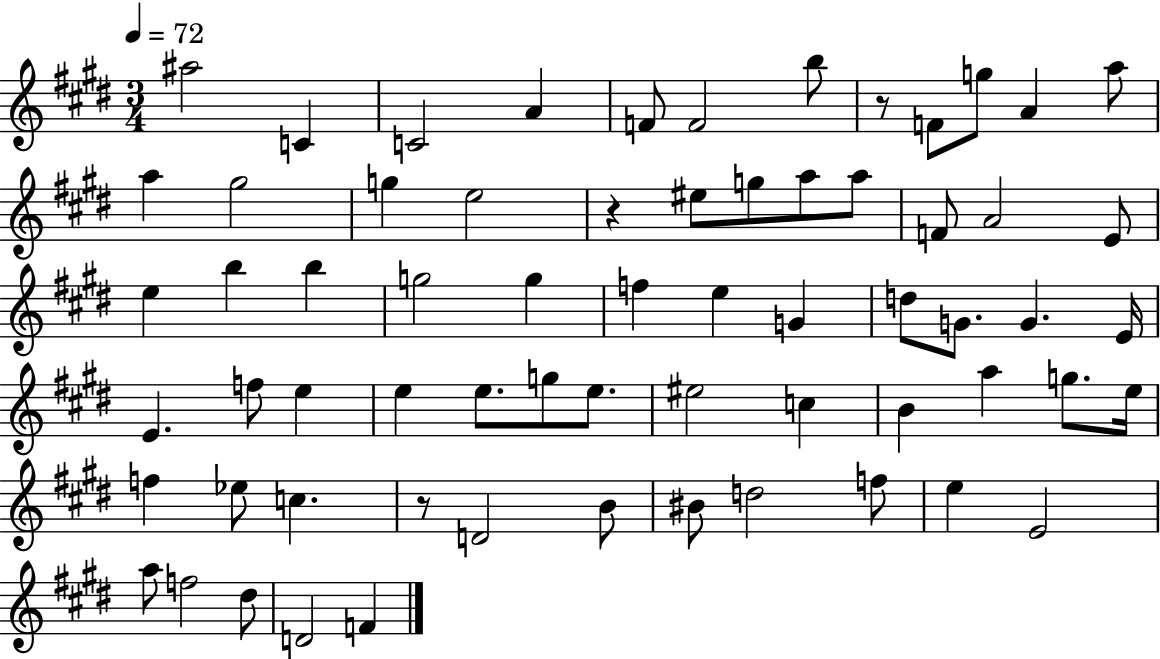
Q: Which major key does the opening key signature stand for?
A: E major